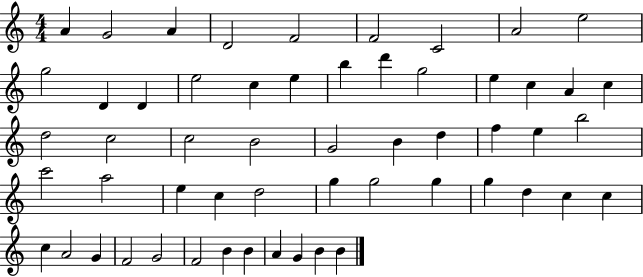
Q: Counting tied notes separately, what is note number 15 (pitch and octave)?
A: E5